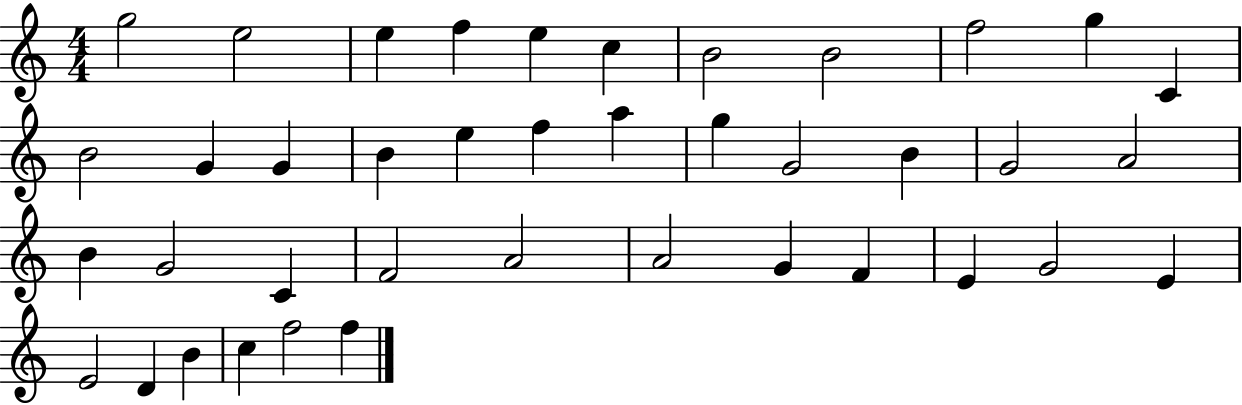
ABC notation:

X:1
T:
M:4/4
L:1/8
K:C
g4 e4 | e2 f2 e2 c2 | B4 B4 | f4 g2 C2 |
B4 G2 G2 | B2 e2 f2 a2 | g2 G4 B2 | G4 A4 |
B2 G4 C2 | F4 A4 | A4 G2 F2 | E2 G4 E2 |
E4 D2 B2 | c2 f4 f2 |]